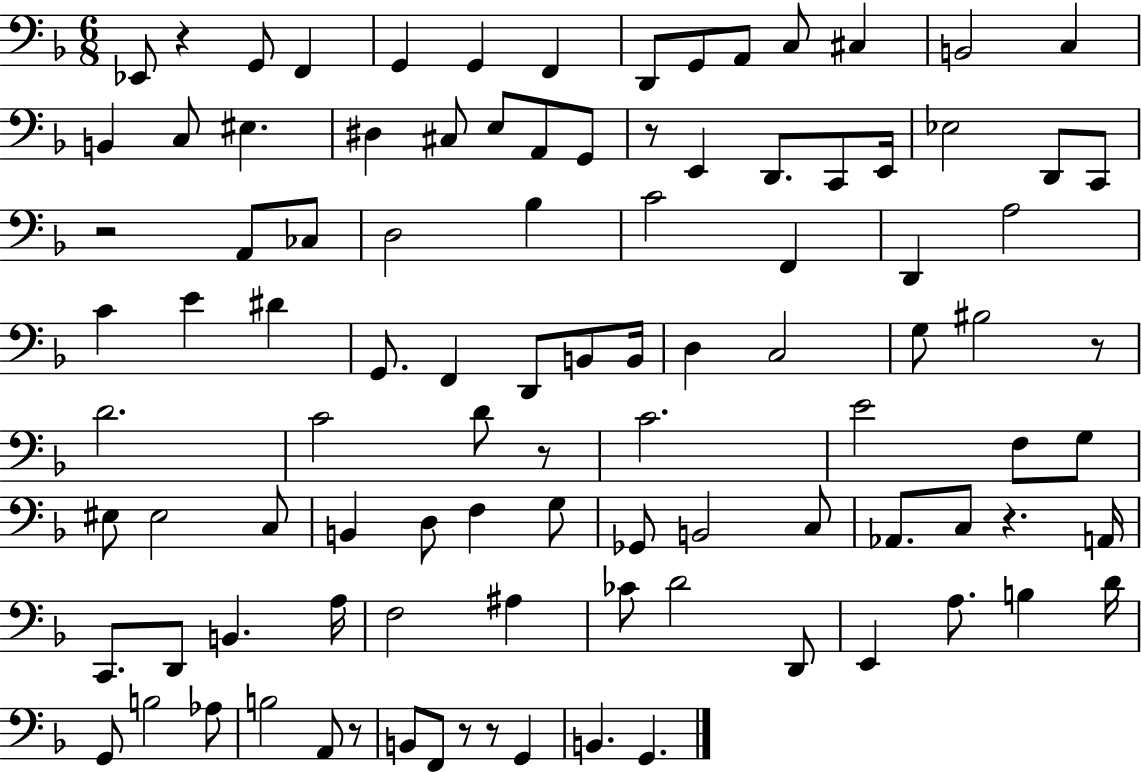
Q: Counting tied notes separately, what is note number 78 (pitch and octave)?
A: E2